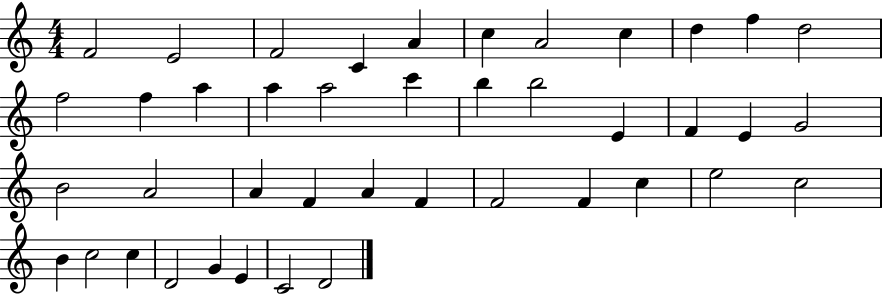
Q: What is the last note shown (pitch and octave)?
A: D4